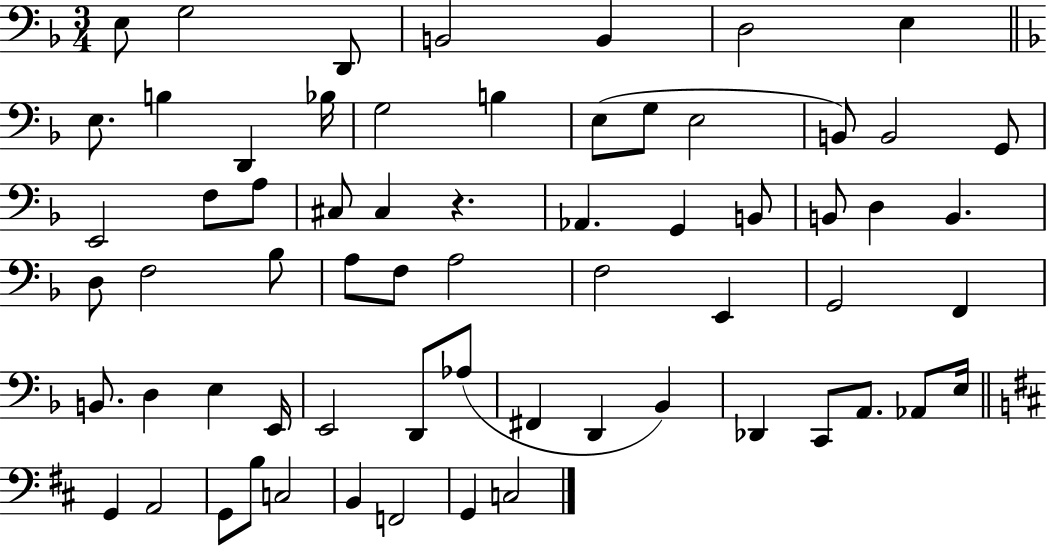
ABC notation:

X:1
T:
M:3/4
L:1/8
K:F clef=bass
E, G,4 D,, | =B,,4 =B,,2 | D,4 E,2 ||
K:F clef=bass
E,3/2 =B,2 D,,2 _B,/2 | G,4 =B,2 | (E, G, E,4 | =B,,) =B,,4 G,, |
E,,4 F, A, | ^C, ^C,2 z3 | _A,,3 G,,2 =B,, | =B,, D,2 =B,,3 |
D, F,4 B, | A, F, A,4 | F,4 E,,2 | G,,4 F,,2 |
=B,,3/2 D,2 E,2 E,,/2 | E,,4 D,, (_A, | ^F,,2 D,,2 B,,2) | _D,,2 C,, A,,3/2 _A,, E,/2 ||
K:Bm clef=bass
G,,2 A,,4 | G,, B, =C,4 | B,,2 =F,,4 | G,,2 =C,4 |]